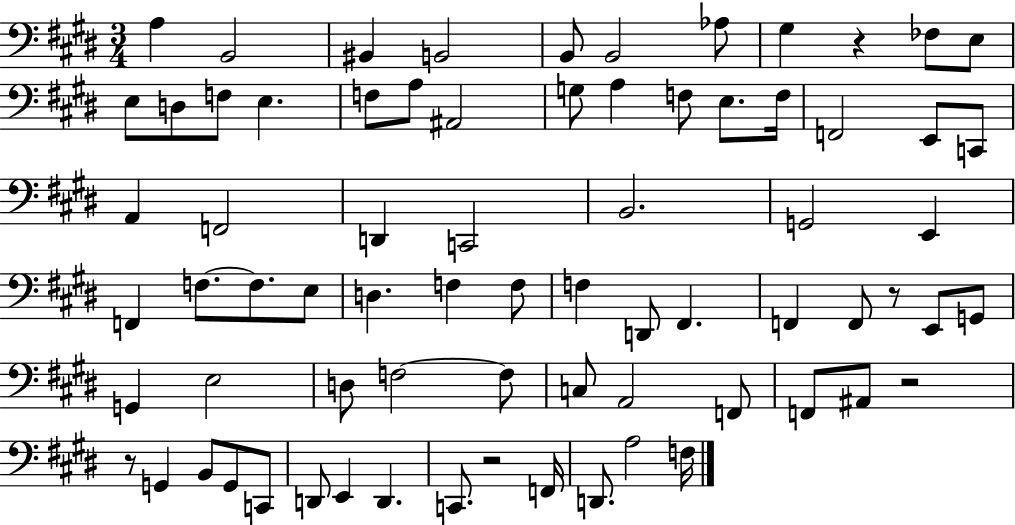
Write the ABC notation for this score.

X:1
T:
M:3/4
L:1/8
K:E clef=bass
A,2 B,,4 | ^B,,2 =B,,4 | B,, B,,4 _A, | G,2 z2 _F, E, |
E, =D, =F, E,3 | =F, A, ^A,,4 | =G, A,2 =F, E,3/2 =F,/2 | =F,,4 E,, =C,, |
A,,2 =F,,4 | =D,,2 =C,,4 | B,,6 | =G,,4 E,,2 |
=F,,2 =F,3/2- =F,3/2 E, | =D,3 =F,2 =F, | =F,2 =D,, ^F,,3 | =F,,2 =F,, z E,, =G,, |
=G,,2 E,4 | =D, =F,4- =F, | =C, A,,4 =F,, | =F,, ^A,, z4 |
z =G,,2 B,, =G,, =C,, | =D,, E,,2 =D,,3 | =C,,3/2 z4 =F,,/2 | =D,,3/2 A,4 =F,/2 |]